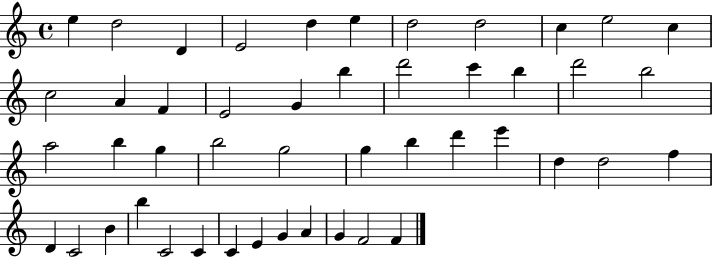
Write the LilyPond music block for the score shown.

{
  \clef treble
  \time 4/4
  \defaultTimeSignature
  \key c \major
  e''4 d''2 d'4 | e'2 d''4 e''4 | d''2 d''2 | c''4 e''2 c''4 | \break c''2 a'4 f'4 | e'2 g'4 b''4 | d'''2 c'''4 b''4 | d'''2 b''2 | \break a''2 b''4 g''4 | b''2 g''2 | g''4 b''4 d'''4 e'''4 | d''4 d''2 f''4 | \break d'4 c'2 b'4 | b''4 c'2 c'4 | c'4 e'4 g'4 a'4 | g'4 f'2 f'4 | \break \bar "|."
}